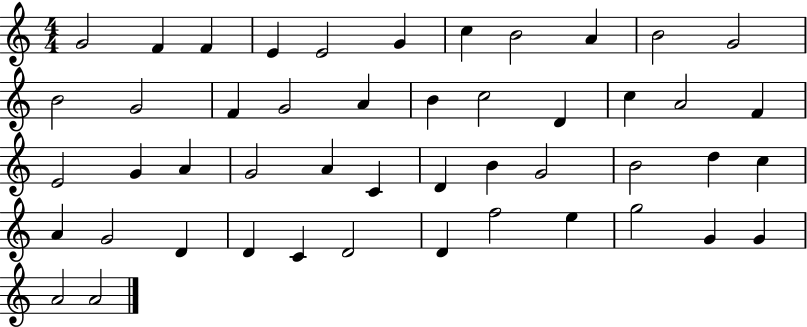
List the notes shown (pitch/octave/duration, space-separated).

G4/h F4/q F4/q E4/q E4/h G4/q C5/q B4/h A4/q B4/h G4/h B4/h G4/h F4/q G4/h A4/q B4/q C5/h D4/q C5/q A4/h F4/q E4/h G4/q A4/q G4/h A4/q C4/q D4/q B4/q G4/h B4/h D5/q C5/q A4/q G4/h D4/q D4/q C4/q D4/h D4/q F5/h E5/q G5/h G4/q G4/q A4/h A4/h